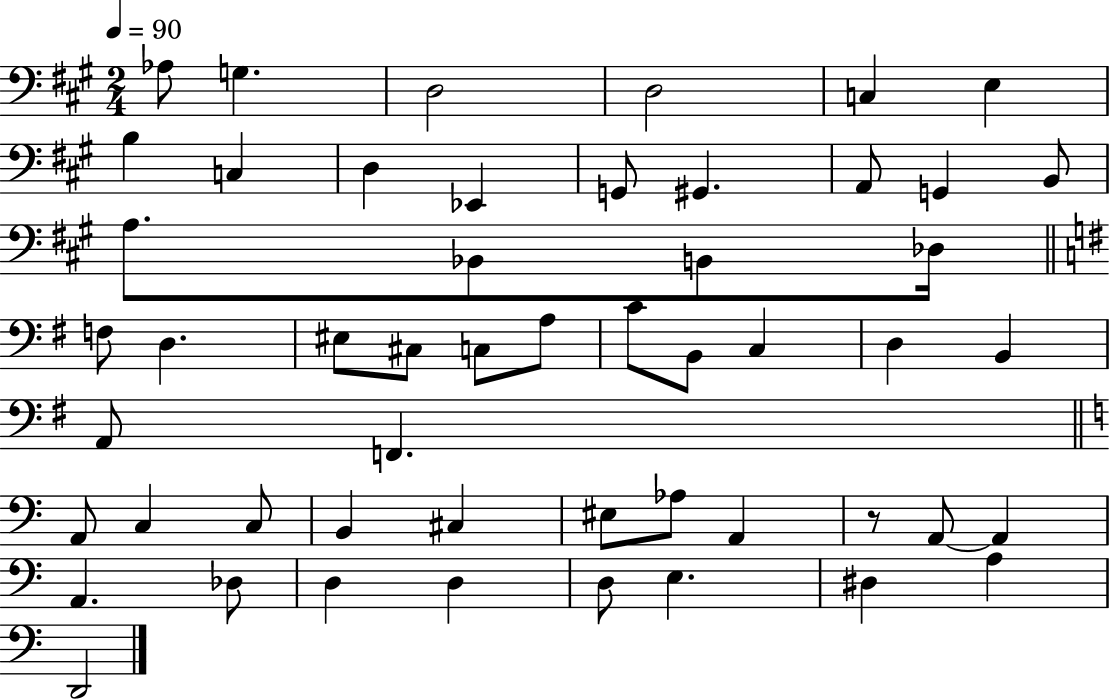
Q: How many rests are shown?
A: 1